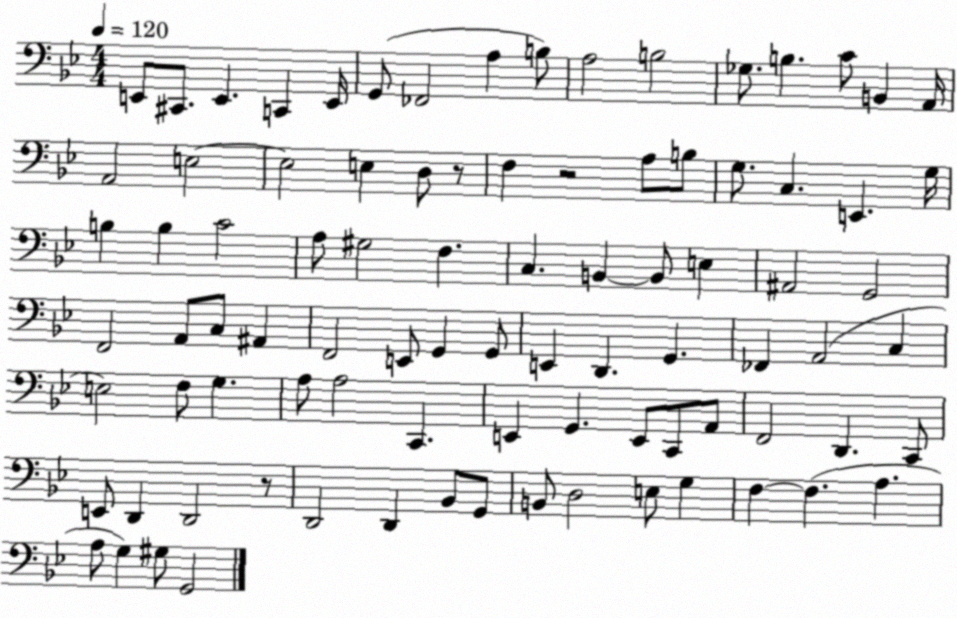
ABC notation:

X:1
T:
M:4/4
L:1/8
Q:1/4=120
K:Bb clef=bass
=E,, ^C,,3/2 =E,,3 =C,,2 =E,,/2 | (G,, _F,,4 A,2 =B,) | A,4 =B,4 | _G,3/2 =B,3 C =B,,2 A,,/2 |
A,,4 =E,4- | =E,4 =E,2 D, z | F,2 z4 A, =B, | G,3/2 C,3 =E,,3 G,/2 |
=B,2 =B,2 C4 | A, ^G,4 F,3 | C,3 =B,,2- =B,, =E,2 | ^A,,4 G,,4 |
F,,4 A,, C, ^A,,2 | F,,4 =E,, G,,2 G,, | =E,,2 D,,3 G,,3 | _F,,2 (A,,4 C,2 |
=E,4) F, G,3 | A, A,4 C,,3 | =E,,2 G,,3 =E,, C,, A,, | F,,4 D,,3 C,, |
=E,, D,,2 D,,4 z | D,,4 D,,2 B,, G,, | =B,, D,4 =E, G,2 | F,2- (F,3 A,3 |
A, G,2) ^G, =G,,4 |]